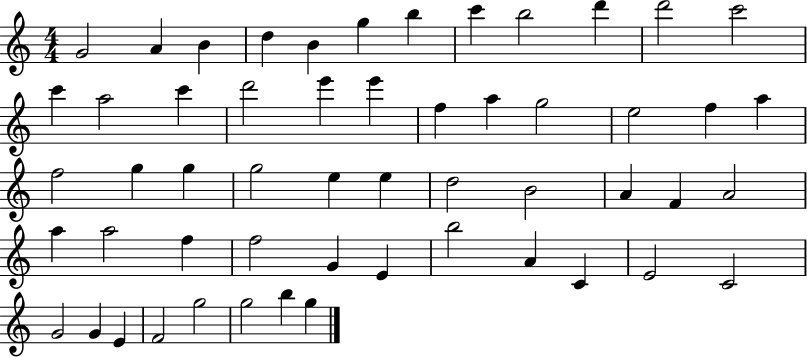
X:1
T:
M:4/4
L:1/8
K:C
G4 A2 B2 | d2 B2 g2 b2 | c'2 b4 d'2 | d'4 c'4 |
c'2 a4 c'2 | d'4 e'2 e'2 | f2 a2 g4 | e4 f2 a2 |
f4 g2 g2 | g4 e2 e2 | d4 B4 | A2 F2 A4 |
a2 a4 f2 | f4 G2 E2 | b4 A2 C2 | E4 C4 |
G4 G2 E2 | F4 g4 | g4 b2 g2 |]